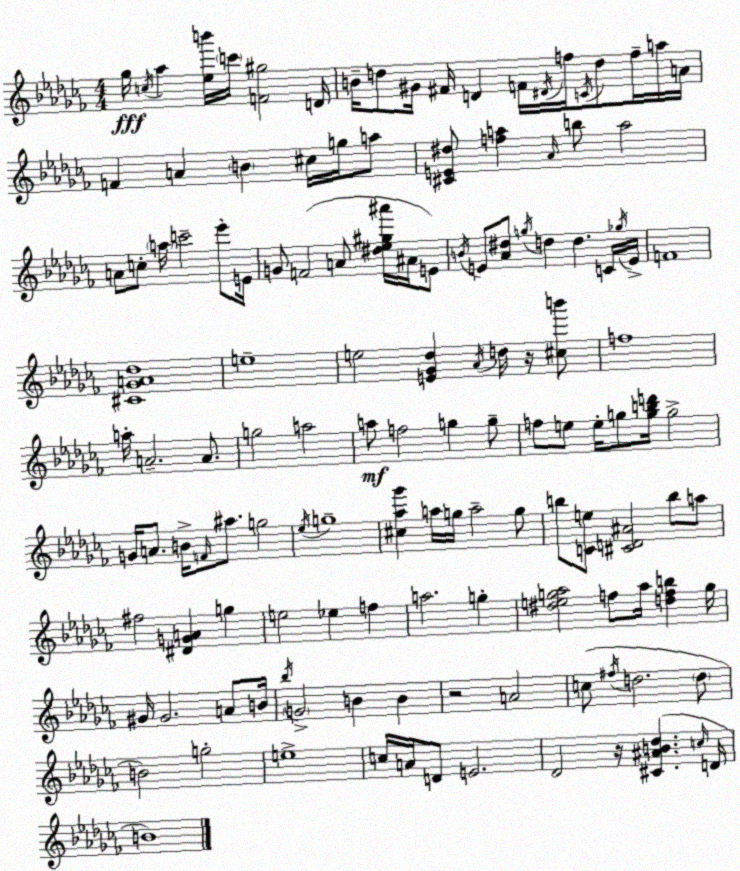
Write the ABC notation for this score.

X:1
T:
M:4/4
L:1/8
K:Abm
!fff!g/2 {/=c/2} a2 [e=b']/2 =c'/2 [=F^g]4 =D/2 | !tenuto!=B/2 =d ^G/2 ^F/2 =D2 =F/2 {/^D/2} =f/2 {/=C/2} =d !tenuto!=f/2 =a/2 =A/2 | =F2 =A2 =B2 ^c/2 =g/2 =a | [^C=E^d] [=f=a]2 {_A/2} =b =a4 |
=A .=c =a/2 !tenuto!=c'4 .e' =E/2 | =G (=F4 =A [^de^g^a']/2 ^A/2 =E) | {/=B/2} =E [A^d] {/=g/2} =d2 =d3 =C/2 {/_g/2} !accent!=E/2 | =F8 |
[^CG=Ad]8 | !tenuto!=e8 | =e4 [=EGd]2 {/A/2} =d/2 z/2 [^c=b'] | =f8 |
.=a/2 !tenuto!=A6 =A3/2 | =g4 =a4 | !mf!=a =f4 =g2 !tenuto!=g | =f =e .=e/2 =g [=g=b=d']/2 !accent!=g4 |
=G/2 =A3/2 !accent!=B/2 {=F/2} ^a3/2 =g4 | {/e/2} !tenuto!=g8 | [^cag']2 =a/2 =g/2 !tenuto!=a4 =g | =b [=C=e] [^C=D^A]4 =b =a |
^f4 [^D=G=A]2 =g2 | =e4 _e2 =f2 | =a6 .=g2 | [^d=e=ga]4 =f a/2 [=d=f=b]2 =g/2 |
^G/2 ^G6 =A =B/2 | {/b/2} !accent!=G4 =B2 =B2 | z4 =A4 | (=c {/^f/2} =d6 =d |
=B4) .=g4 | !accent!=e8 | =c/2 =A/2 =D =E6 | D4 z/2 ([^C^A=Bd]3 {=c/2} =D/2 |
=B8) |]